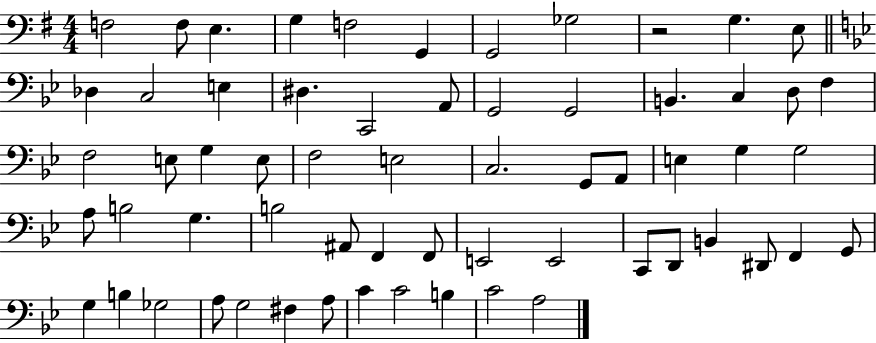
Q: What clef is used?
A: bass